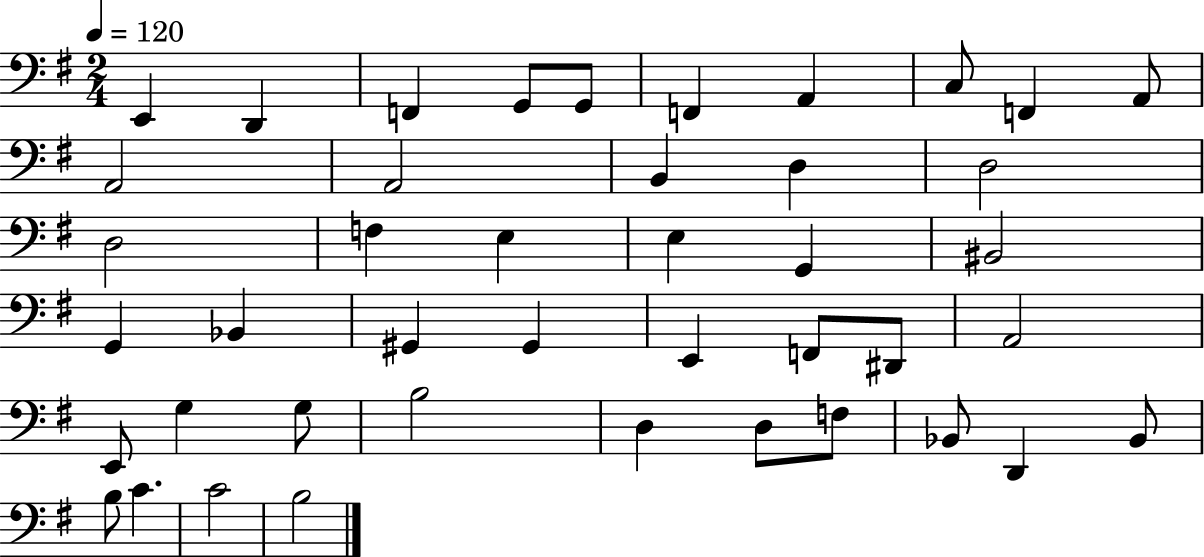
X:1
T:
M:2/4
L:1/8
Q:1/4=120
K:G clef=bass
E,,2 D,,2 | =F,,2 G,, G,, | =F,,2 A,,2 | C, =F,,2 A,, |
A,,4 | A,,4 | B,,2 D,2 | D,4 |
D,4 | =F,2 E,2 | E,2 G,,2 | ^B,,4 |
G,,2 _B,,2 | ^G,,2 ^G,,2 | E,,2 =F,, ^D,, | A,,4 |
E,, G,2 G, | B,4 | D,2 D, =F, | _B,, D,,2 _B,, |
B, C3 | C4 | B,4 |]